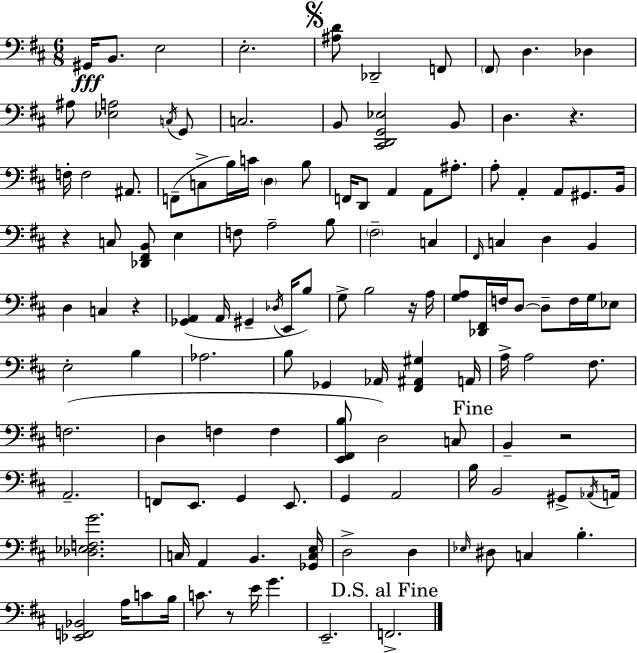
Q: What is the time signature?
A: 6/8